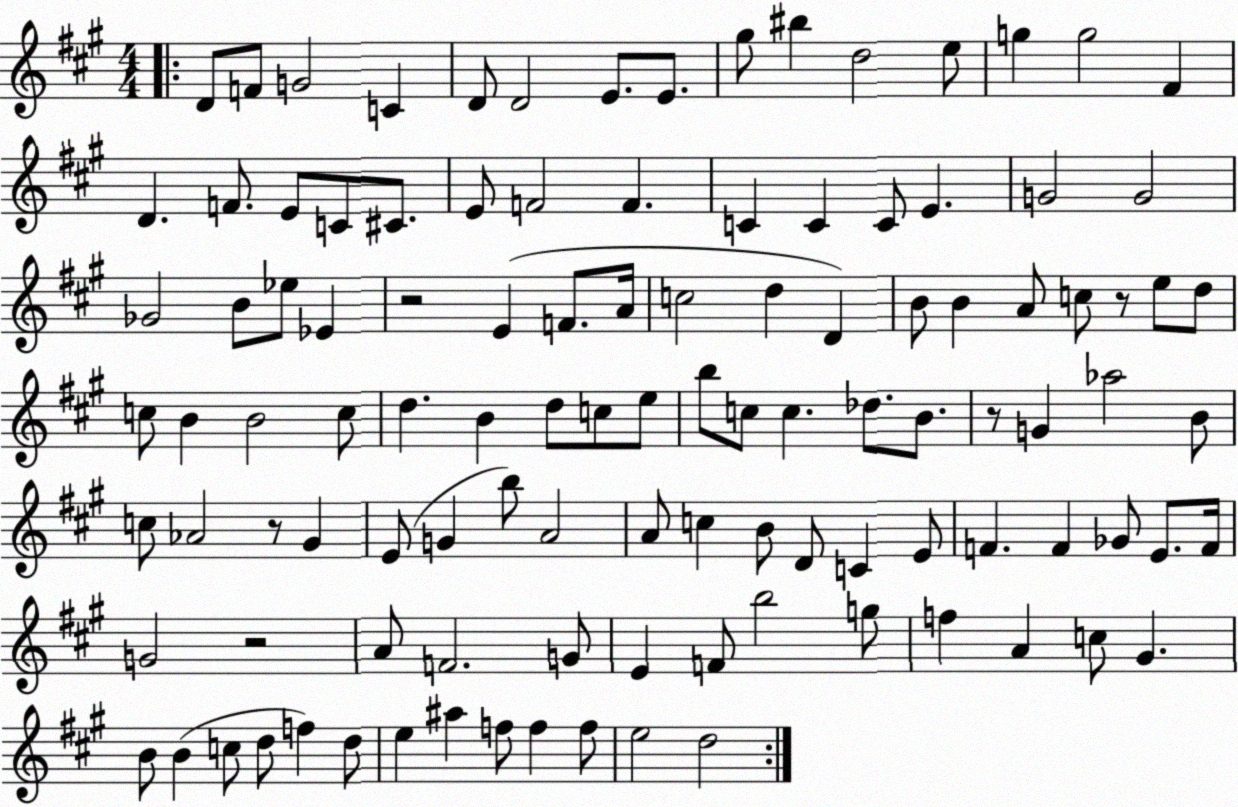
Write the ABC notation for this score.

X:1
T:
M:4/4
L:1/8
K:A
|: D =F =G4 =C2 | D D4 E3/2 E3/2 | g ^b2 d4 e | =g2 =g4 F2 |
D3 =F3/2 E =C ^C3/2 | E =F4 =F3 | =C2 =C2 =C E3 | =G4 =G4 |
_G4 B _e _E2 | z4 (E2 =F3/2 A/2 | =c4 d2 D2) | B B2 A =c z e d |
=c B2 B4 =c | d3 B2 d =c e | b =c =c3 _d3/2 B3/2 | z =G2 _a4 B |
=c _A4 z G2 | (E =G2 b) A4 | A =c2 B D =C2 E | =F3 =F2 _G E3/2 =F/2 |
=G4 z4 | A =F6 =G | E2 =F b4 =g | =f2 A2 =c G3 |
B (B2 =c d =f2) d | e2 ^a2 =f =f2 =f | e4 d4 :|